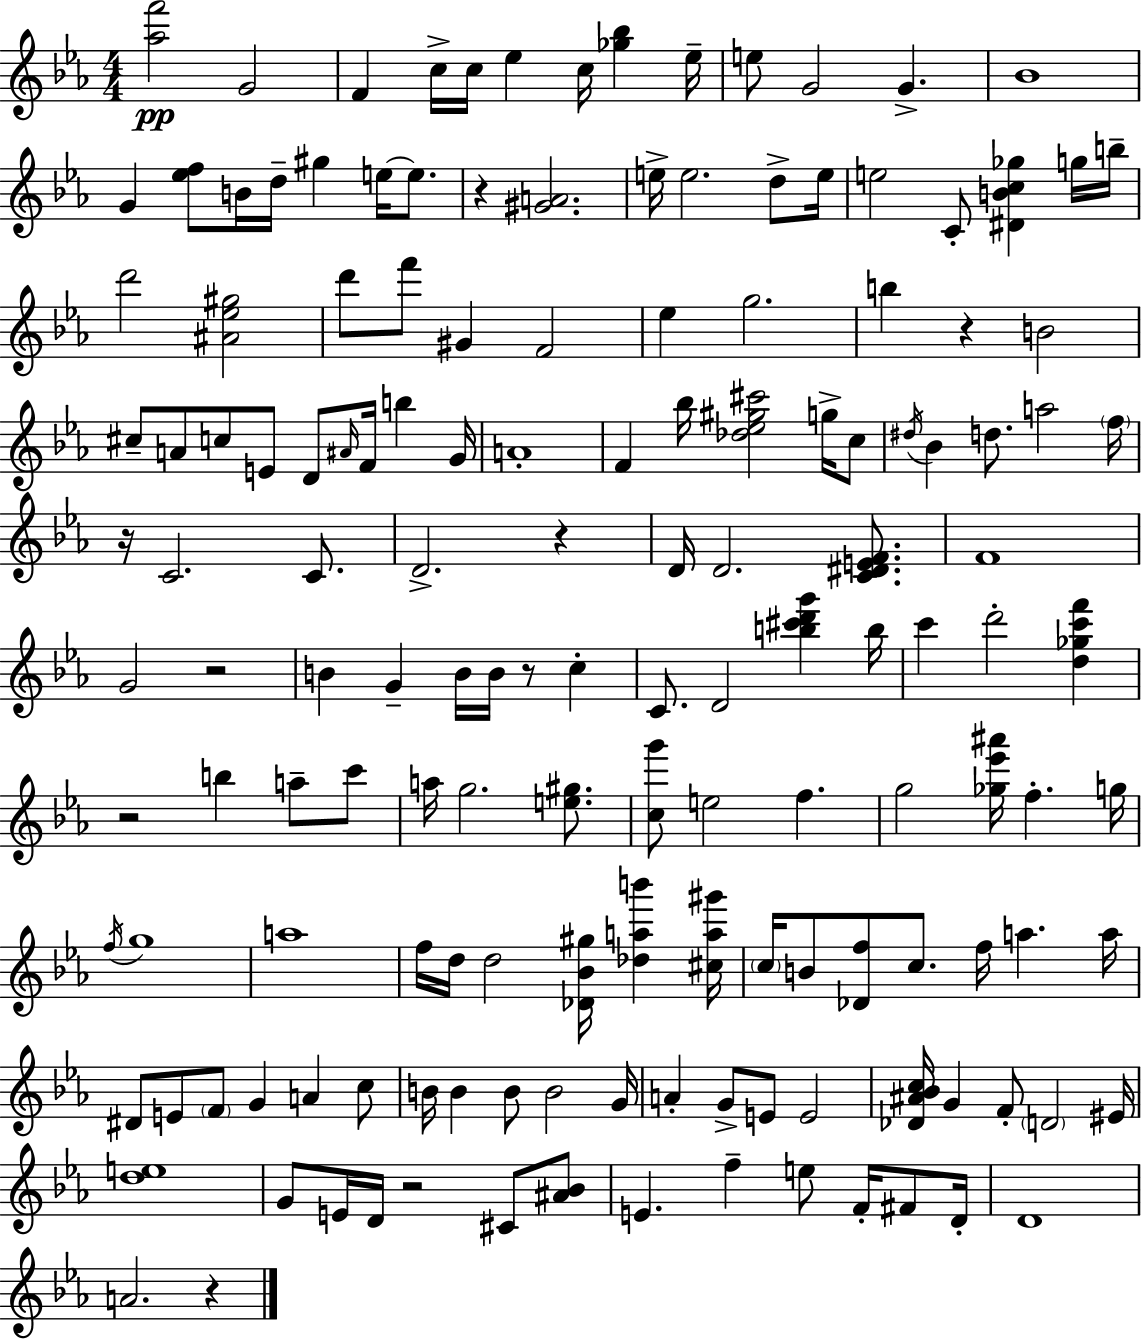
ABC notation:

X:1
T:
M:4/4
L:1/8
K:Eb
!pp![af']4 G4 | F2 !accent!c/2 c/2 e2 c/2 [_gb]2 !tenuto!e/2 | =e G4 !accent!G3 | B8 |
G2 [ef] =B/2 !tenuto!d/2 ^g2 =e/2- =e3/2 | z2 [^G=A]6 | !accent!=e/2 =e6 !accent!d =e/2 | =e4 .C [^D=Bc_g]2 =g/2 !tenuto!=b/2 |
d'4 [^Ae^g]4 | d' f' ^G2 F4 | e2 g6 | =b2 z2 =B4 |
!tenuto!^c =A =c =E D {^A/2} F/2 =b2 G/2 | .=A8 | F2 b/2 [_de^g^c']4 !accent!=g/2 =c | {/^d/2} B2 =d3/2 =a4 f/2 |
z/2 C6 C3/2 | !accent!D6 z2 | D/2 D6 [C^D=EF]3/2 | F8 |
G4 z4 | =B2 !tenuto!G2 =B/2 =B/2 z .c2 | C3/2 D4 [=b^c'd'g']2 =b/2 | c'2 .d'4 [d_gc'f']2 |
z4 =b2 !tenuto!=a c' | =a/2 g6 [=e^g]3/2 | [cg'] =e4 f3 | g4 [_ge'^a']/2 .f3 =g/2 |
{/f/2} g8 | =a8 | f/2 d/2 d4 [_DB^g]/2 [_d=a=b']2 [^c=a^g']/2 | c/2 =B [_Df] c3/2 f/2 =a3 =a/2 |
^D =E F G2 =A2 c | =B/2 =B2 =B =B4 G/2 | .=A2 !accent!G =E =E4 | [_D^ABc]/2 G2 .F =D4 ^E/2 |
[d=e]8 | G =E/2 D/2 z4 ^C [^AB] | =E3 !tenuto!f2 =e .F/2 ^F .D/2 | D8 |
=A6 z2 |]